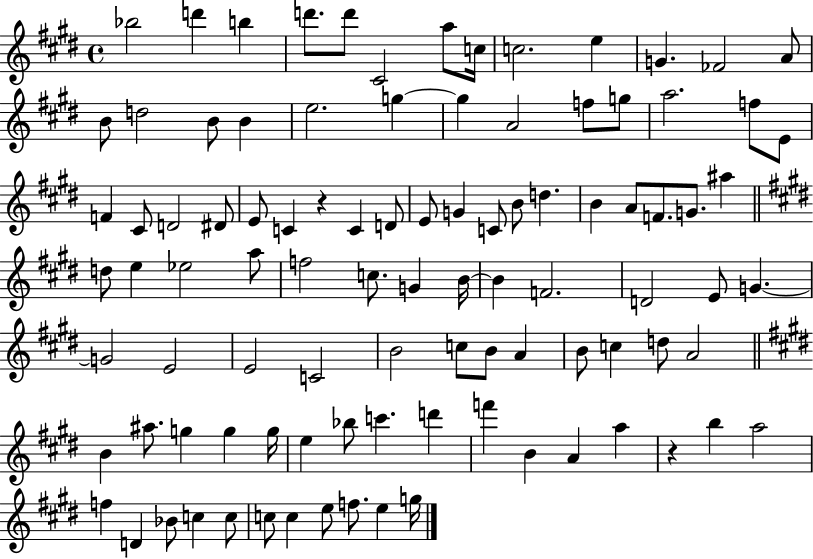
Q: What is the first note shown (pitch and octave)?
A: Bb5